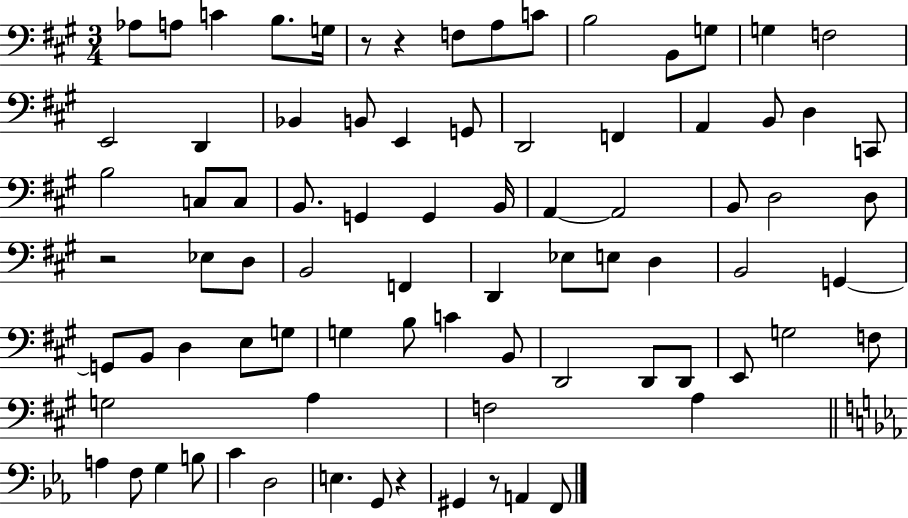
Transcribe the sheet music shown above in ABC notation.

X:1
T:
M:3/4
L:1/8
K:A clef=bass
_A, =A, =C2 B,3/2 =G,/2 | z z2 =F, A, =C | B,4 B,, =G, | =G,2 =F,4 |
E,,4 D,,2 | _B,,2 =B,, E,,2 =G,, | D,,4 =F,,2 | A,,2 B,, D,2 =C,, |
B,4 =C, =C, | B,,3/2 =G,,2 =G,,2 B,,/2 | A,,2- A,,4 | B,, D,4 D, |
z4 _E, D, | B,,4 =F,,2 | D,,2 _E, =E, D,2 | B,,4 =G,,2- |
=G,, B,, D,2 E, =G, | =G,2 B, =C2 B,, | D,,4 D,, D,, | E,, =G,4 =F, |
=G,4 A,2 | =F,4 A,2 ||
K:Cm clef=bass
=A,2 F, G,2 =B, | C2 D,4 | =E,3 G,, z2 | ^G,,2 z =A,,2 F,, |]